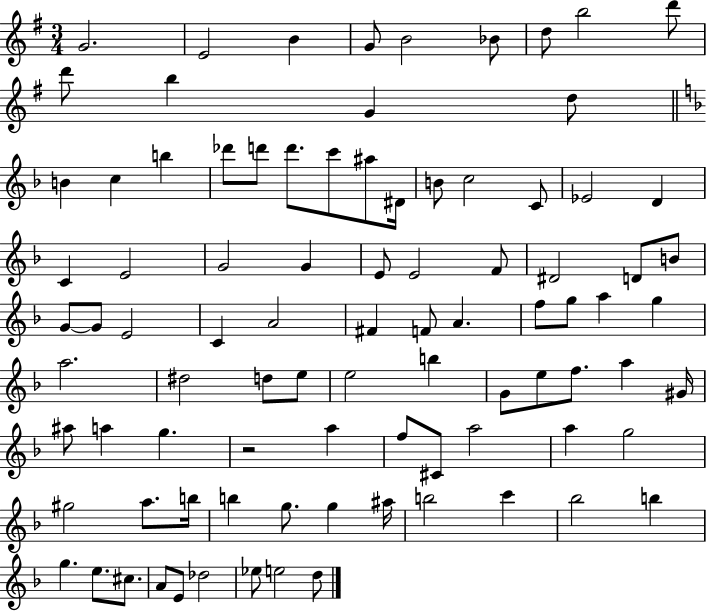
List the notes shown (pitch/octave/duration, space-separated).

G4/h. E4/h B4/q G4/e B4/h Bb4/e D5/e B5/h D6/e D6/e B5/q G4/q D5/e B4/q C5/q B5/q Db6/e D6/e D6/e. C6/e A#5/e D#4/s B4/e C5/h C4/e Eb4/h D4/q C4/q E4/h G4/h G4/q E4/e E4/h F4/e D#4/h D4/e B4/e G4/e G4/e E4/h C4/q A4/h F#4/q F4/e A4/q. F5/e G5/e A5/q G5/q A5/h. D#5/h D5/e E5/e E5/h B5/q G4/e E5/e F5/e. A5/q G#4/s A#5/e A5/q G5/q. R/h A5/q F5/e C#4/e A5/h A5/q G5/h G#5/h A5/e. B5/s B5/q G5/e. G5/q A#5/s B5/h C6/q Bb5/h B5/q G5/q. E5/e. C#5/e. A4/e E4/e Db5/h Eb5/e E5/h D5/e